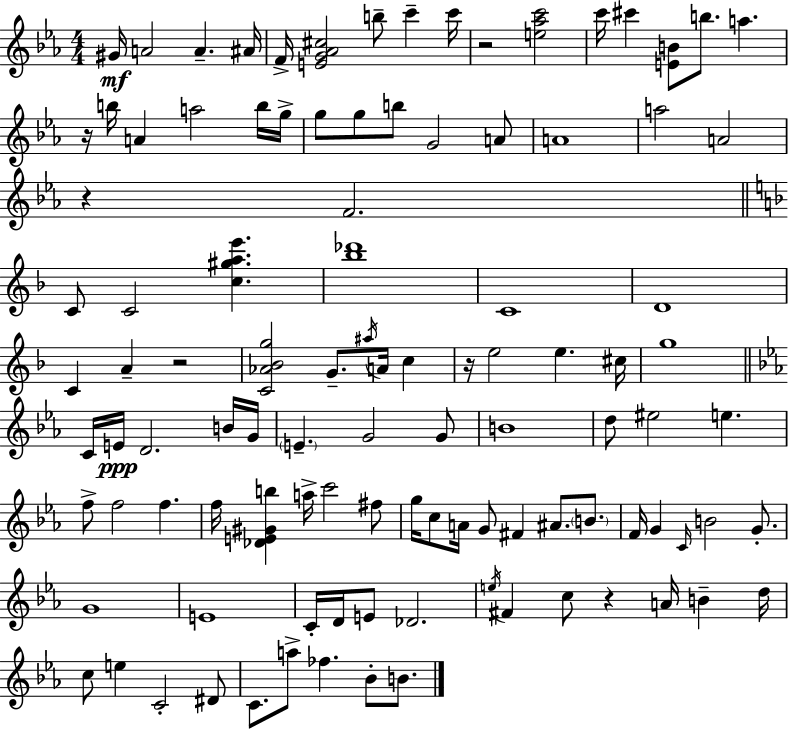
{
  \clef treble
  \numericTimeSignature
  \time 4/4
  \key c \minor
  gis'16\mf a'2 a'4.-- ais'16 | f'16-> <e' g' aes' cis''>2 b''8-- c'''4-- c'''16 | r2 <e'' aes'' c'''>2 | c'''16 cis'''4 <e' b'>8 b''8. a''4. | \break r16 b''16 a'4 a''2 b''16 g''16-> | g''8 g''8 b''8 g'2 a'8 | a'1 | a''2 a'2 | \break r4 f'2. | \bar "||" \break \key f \major c'8 c'2 <c'' gis'' a'' e'''>4. | <bes'' des'''>1 | c'1 | d'1 | \break c'4 a'4-- r2 | <c' aes' bes' g''>2 g'8.-- \acciaccatura { ais''16 } a'16 c''4 | r16 e''2 e''4. cis''16 | g''1 | \break \bar "||" \break \key ees \major c'16 e'16\ppp d'2. b'16 g'16 | \parenthesize e'4.-- g'2 g'8 | b'1 | d''8 eis''2 e''4. | \break f''8-> f''2 f''4. | f''16 <des' e' gis' b''>4 a''16-> c'''2 fis''8 | g''16 c''8 a'16 g'8 fis'4 ais'8. \parenthesize b'8. | f'16 g'4 \grace { c'16 } b'2 g'8.-. | \break g'1 | e'1 | c'16-. d'16 e'8 des'2. | \acciaccatura { e''16 } fis'4 c''8 r4 a'16 b'4-- d''16 | \break c''8 e''4 c'2-. dis'8 | c'8. a''8-> fes''4. bes'8-. b'8. | \bar "|."
}